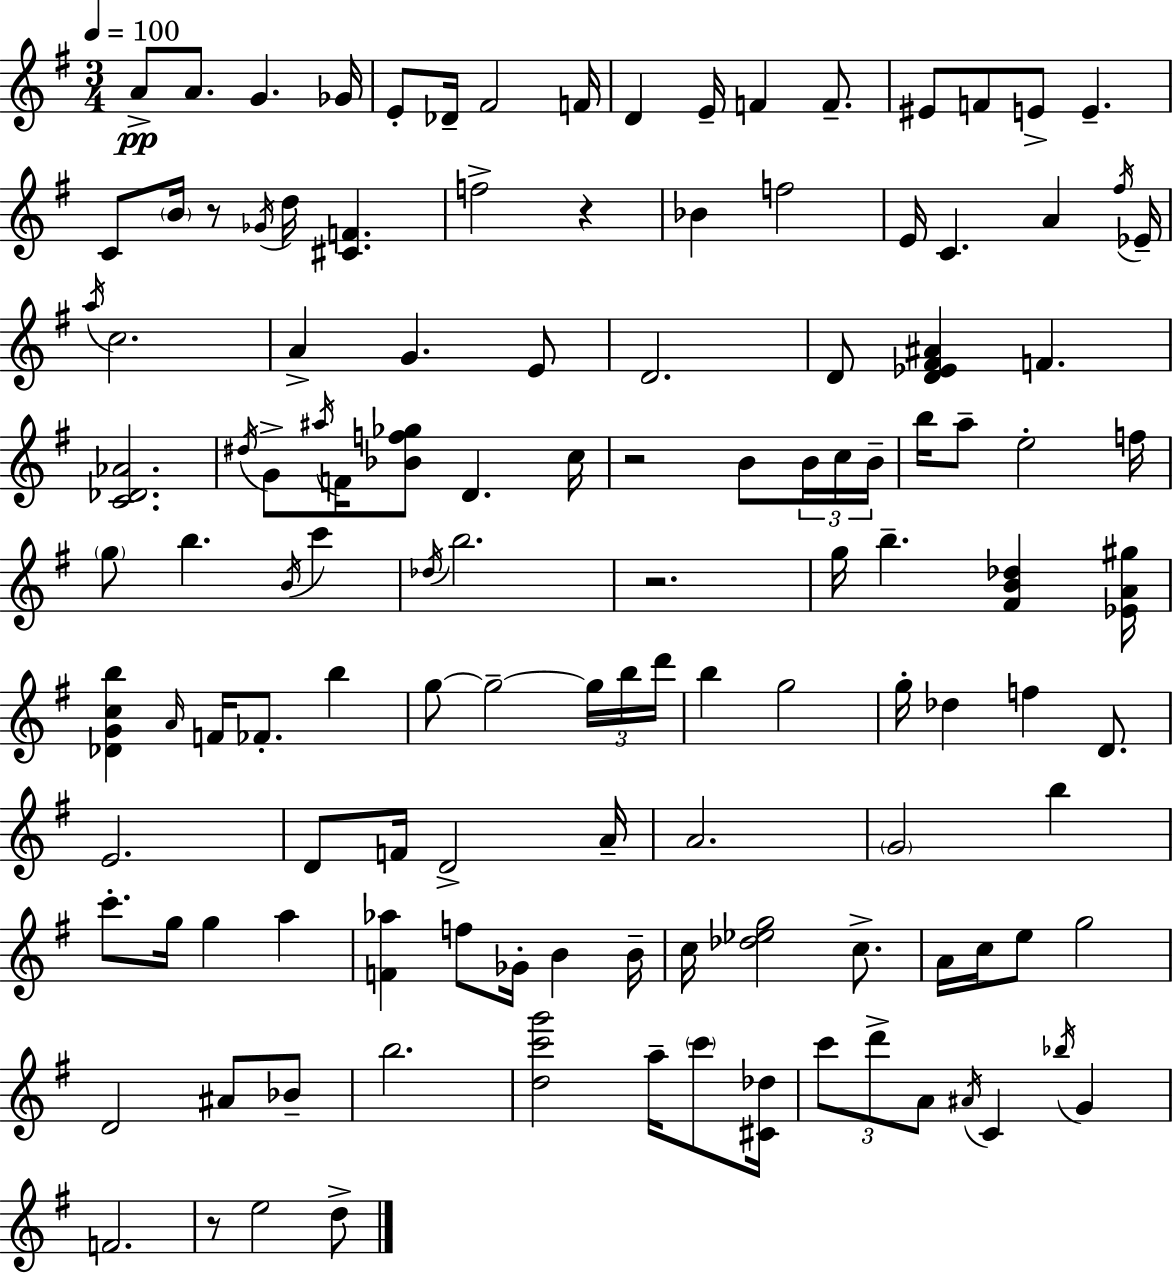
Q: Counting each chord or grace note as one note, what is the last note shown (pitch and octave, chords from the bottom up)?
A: D5